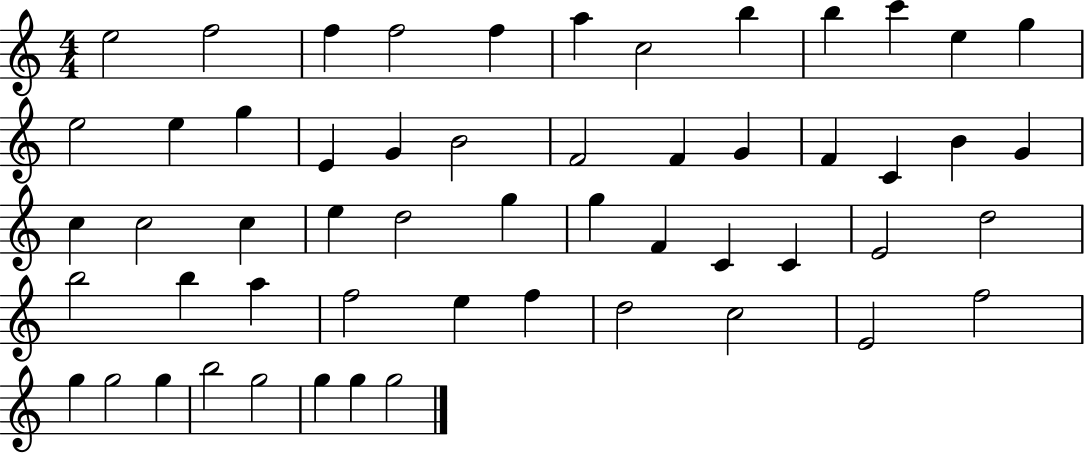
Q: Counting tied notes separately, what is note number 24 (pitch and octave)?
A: B4